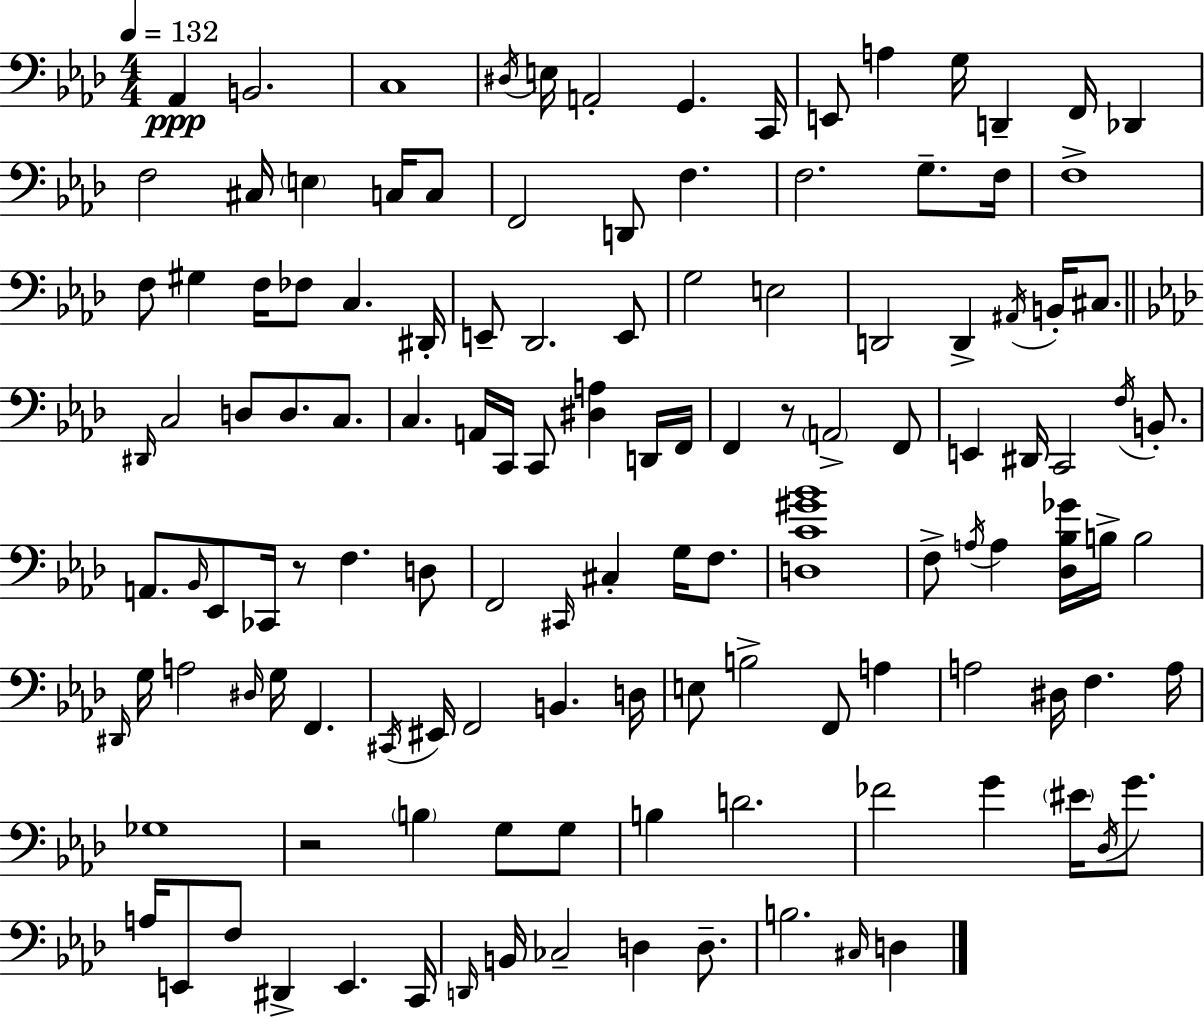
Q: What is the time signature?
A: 4/4